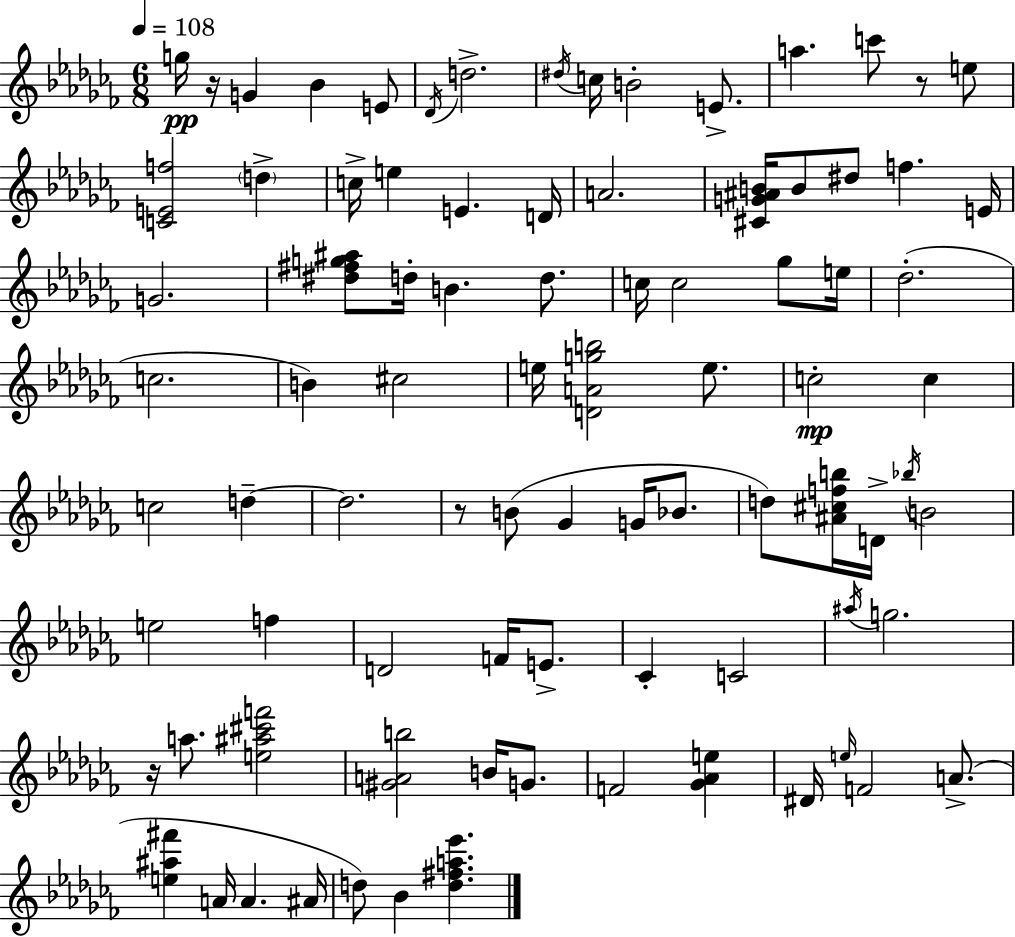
G5/s R/s G4/q Bb4/q E4/e {Db4/s} D5/h. {D#5/s} C5/s B4/h E4/e. A5/q. C6/e R/e E5/e [C4,E4,F5]/h D5/q C5/s E5/q E4/q. D4/s A4/h. [C#4,G4,A#4,B4]/s B4/e D#5/e F5/q. E4/s G4/h. [D#5,F#5,G5,A#5]/e D5/s B4/q. D5/e. C5/s C5/h Gb5/e E5/s Db5/h. C5/h. B4/q C#5/h E5/s [D4,A4,G5,B5]/h E5/e. C5/h C5/q C5/h D5/q D5/h. R/e B4/e Gb4/q G4/s Bb4/e. D5/e [A#4,C#5,F5,B5]/s D4/s {Bb5/s} B4/h E5/h F5/q D4/h F4/s E4/e. Cb4/q C4/h {A#5/s} G5/h. R/s A5/e. [E5,A#5,C#6,F6]/h [G#4,A4,B5]/h B4/s G4/e. F4/h [Gb4,Ab4,E5]/q D#4/s {E5/s} F4/h A4/e. [E5,A#5,F#6]/q A4/s A4/q. A#4/s D5/e Bb4/q [D5,F#5,A5,Eb6]/q.